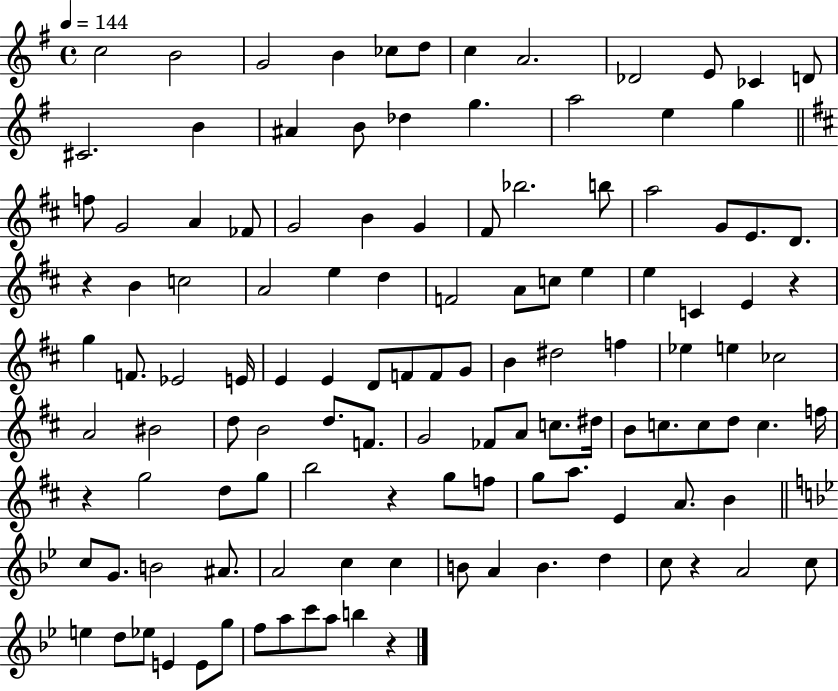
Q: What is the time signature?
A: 4/4